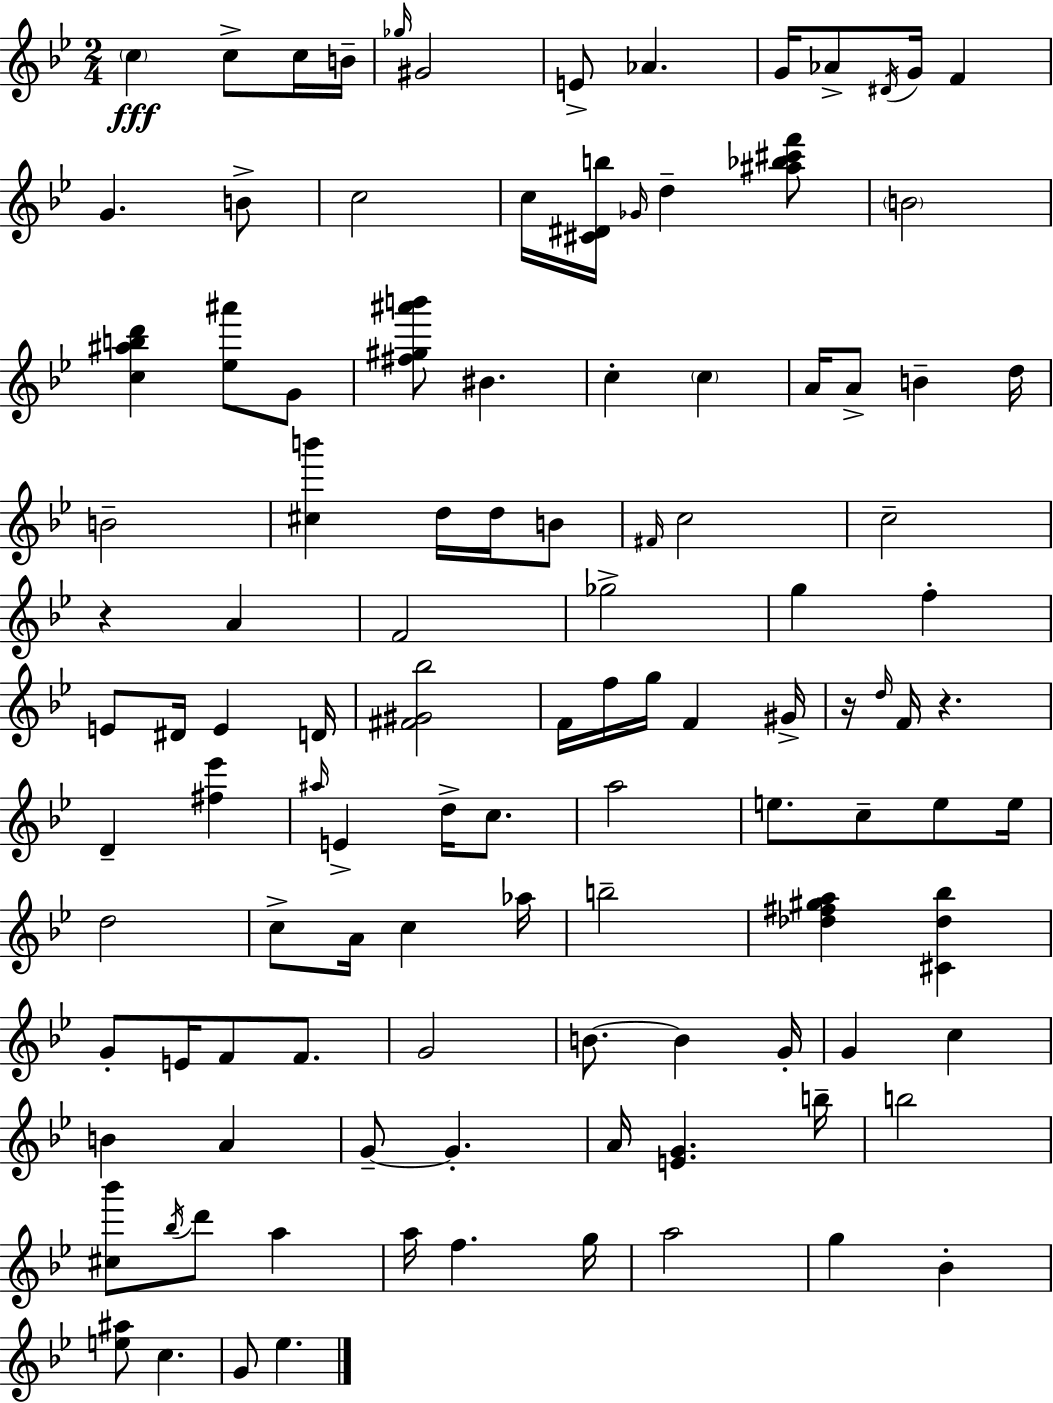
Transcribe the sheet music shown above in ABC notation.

X:1
T:
M:2/4
L:1/8
K:Gm
!fff!c2 !accent!c c/2 !tenuto!=B/2 | {_g/2} ^G4 | !accent!=E _A3 | G/2 !accent!_A {/^D/2} G/2 F2 |
G3 !accent!=B | c4 | c/2 [^C^D=b]/2 {_G/2} !tenuto!=d2 [^a_b^c'f'] | =B4 |
[c^a=bd']2 [e^a'] G | [^f^g^a'=b'] ^B3 | .c2 c2 | A/2 !accent!A !tenuto!=B2 d/2 |
!tenuto!=B4 | [^c=b']2 d/2 d/2 =B | {^F/2} c4 | !tenuto!c4 |
z2 A2 | F4 | !accent!_g4 | g2 .f2 |
=E ^D/2 =E2 =D/2 | [^F^Gb]4 | F/2 f/2 g/2 F2 !accent!^G/2 | z/2 {d/2} F/2 z3 |
!tenuto!D2 [^fe']2 | {^a/2} !accent!=E2 !accent!d/2 c3/2 | a4 | =e3/2 !tenuto!c =e =e/2 |
d4 | !accent!c A/2 c2 _a/2 | !tenuto!=b4 | [_d^f^ga]2 [^C_db]2 |
.G =E/2 F F3/2 | G4 | =B3/2- =B2 .G/2 | G2 c2 |
=B2 A2 | !tenuto!G- .G3 | A/2 [=EG]3 !tenuto!=b/2 | =b4 |
[^cb'] {/b/2} d' a2 | a/2 f3 g/2 | a4 | g2 .B2 |
[=e^a] c3 | G e3 |]